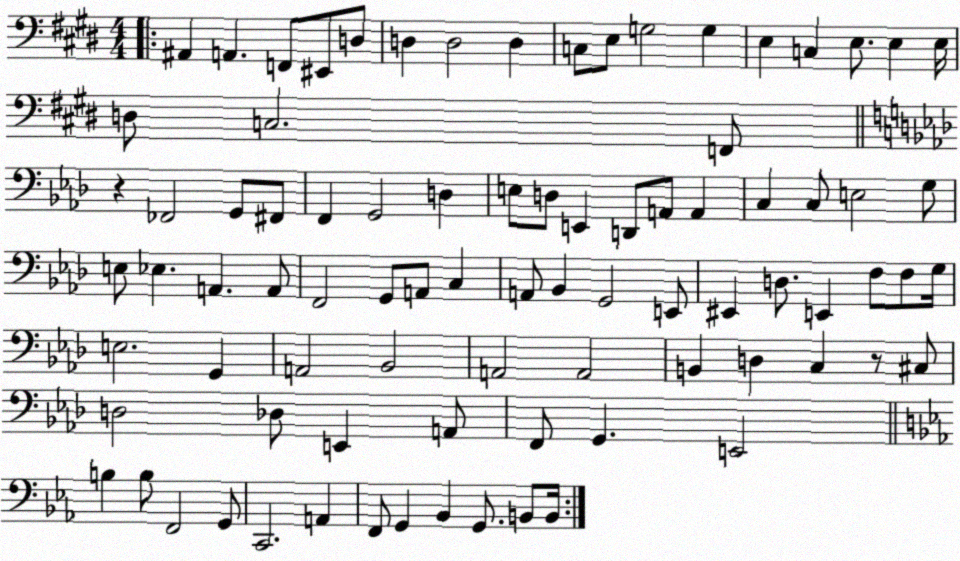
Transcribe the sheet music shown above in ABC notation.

X:1
T:
M:4/4
L:1/8
K:E clef=bass
|: ^A,,2 =A,,3 =F,, ^E,, =D, | =D,2 =D,4 =D,2 | =C, E, =G,4 =G,2 | E,2 =C,2 E,3/2 E,2 E,/2 |
=D, =C,6 =F,, ||
K:Ab clef=bass
z2 _F,,4 G,, ^F,, | F,,2 G,,4 =D,2 | =E, =D, =E,,2 =D,, =A,, =A,,2 | C,2 C, =E,4 G, |
=E, _E,3 =A,,3 =A,, | F,,4 G,, =A,, C,2 | =A,, B,,2 G,,4 =E,, | ^E,,2 =D,3/2 =E,,2 F, F, G,/2 |
=E,6 G,,2 | =A,,4 B,,4 | =A,,4 =A,,4 | =B,,2 =D,2 C,2 z ^C, |
=D,4 _D, =E,,2 =A,, | F,, G,,3 =E,,4 ||
K:Eb clef=bass
=B,2 =B, F,,4 G,, | C,,6 =A,,2 | F,, G,,2 B,,2 G,,3/2 =B,, =B,,/2 :|